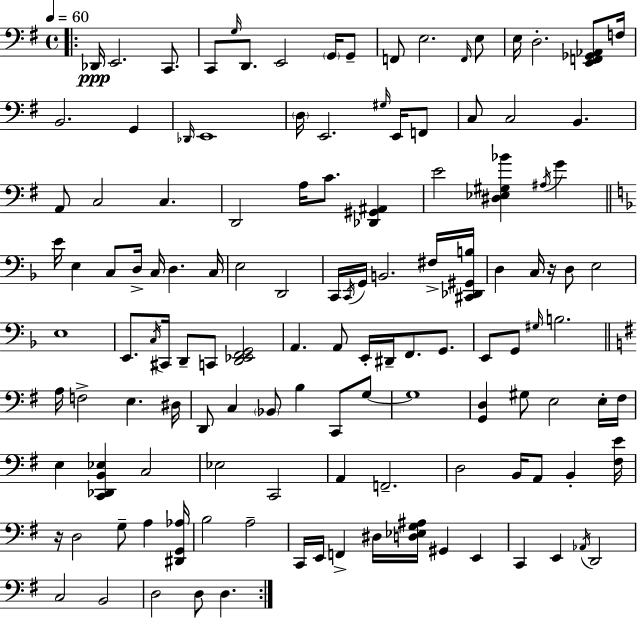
X:1
T:
M:C
L:1/8
Q:1/4=60
K:G clef=bass
|: !ppp!_D,,/2 E,,6 C,,3/2 | C,, {G,/2} D,,3/2 E,,4 G,,/2 !tenuto!G,, | =F,, E,6 {=F,,/2} E, | E,/2 .D,6 [E,,=F,,_G,,_A,,] =F,/2 |
B,,6 G,,2 | {_D,,/2} E,,8 | D,/2 E,,6 {^G,/2} E,,/2 =F,, | C, C,4 B,,3 |
A,, C,4 C,3 | D,,4 A,/2 C3/2 [_D,,^G,,^A,,]2 | E4 [^D,_E,^G,_B]2 {/^A,/2} =G2 ||
K:F clef=bass
E/2 E,2 C, !accent!D,/2 C,/2 D,3 C,/2 | E,4 D,,4 | C,,/2 {/C,,/2} G,,/2 =B,,6 !accent!^F,/2 [^C,,_D,,^G,,=B,]/2 | D,2 C,/2 z/2 D, E,4 |
E,8 | E,,3/2 {/C,/2} ^C,,/2 !tenuto!D,, =C,, [D,,_E,,F,,G,,]4 | A,,3 A,, .E,,/2 !tenuto!^D,,/2 F,,3/2 G,,3/2 | E,, G,, {^G,/2} =B,6 ||
K:G clef=bass
A,/2 !accent!=F,4 E,3 ^D,/2 | D,, C,2 _B,, =B,2 C,, G,- | G,8 | [G,,D,]2 ^G, E,4 .E,/2 F,/2 |
E,2 [C,,_D,,B,,_E,]2 C,4 | _E,4 C,,4 | A,,2 !tenuto!=F,,6 | D,4 B,,/2 A,, .B,,2 [F,E]/2 |
z/2 D,4 !tenuto!G, A,2 [^D,,G,,_A,]/2 | B,4 !tenuto!A,4 | C,,/2 E,,/2 !accent!=F,,2 ^D,/2 [=D,_E,G,^A,]/2 ^G,,2 =E,,2 | C,,2 E,,2 {/_A,,/2} D,,4 |
C,4 B,,4 | D,4 D, D,3 :|